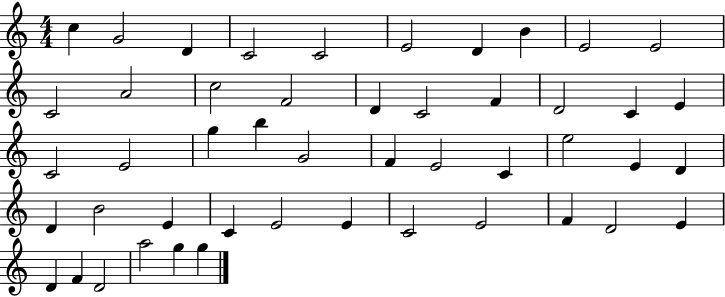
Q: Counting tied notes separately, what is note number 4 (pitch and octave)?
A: C4